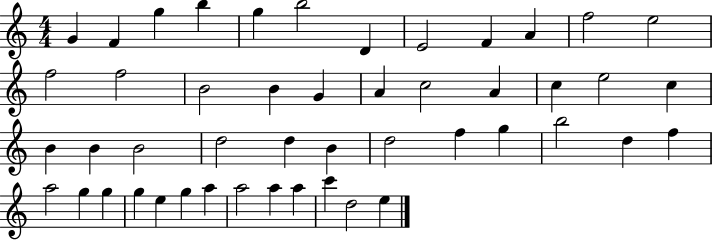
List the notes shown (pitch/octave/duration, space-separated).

G4/q F4/q G5/q B5/q G5/q B5/h D4/q E4/h F4/q A4/q F5/h E5/h F5/h F5/h B4/h B4/q G4/q A4/q C5/h A4/q C5/q E5/h C5/q B4/q B4/q B4/h D5/h D5/q B4/q D5/h F5/q G5/q B5/h D5/q F5/q A5/h G5/q G5/q G5/q E5/q G5/q A5/q A5/h A5/q A5/q C6/q D5/h E5/q